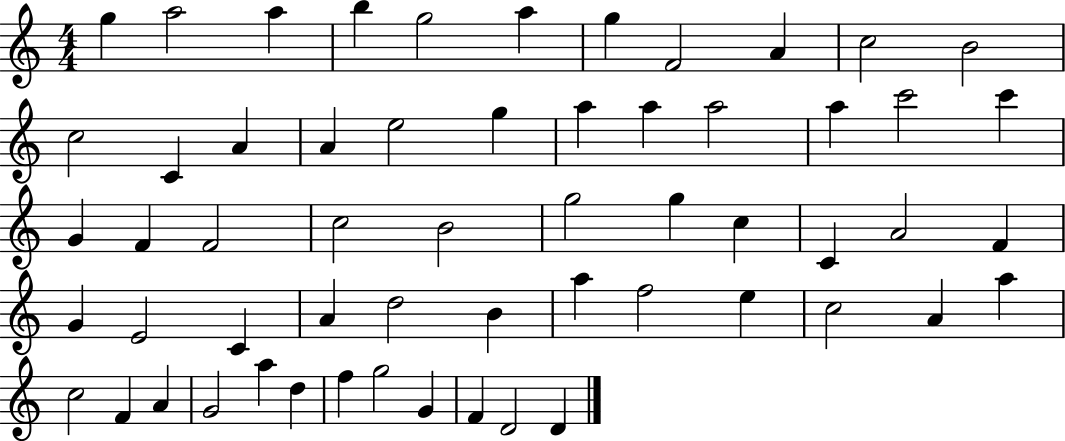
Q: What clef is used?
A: treble